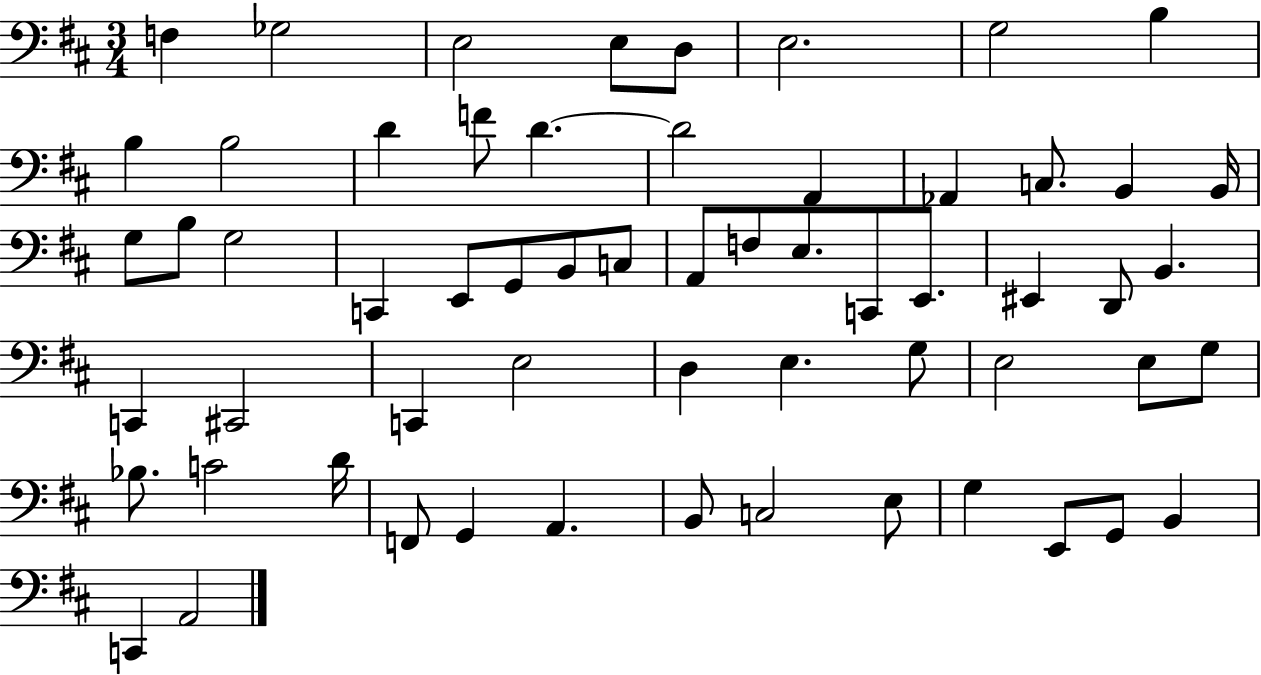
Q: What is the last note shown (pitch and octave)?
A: A2